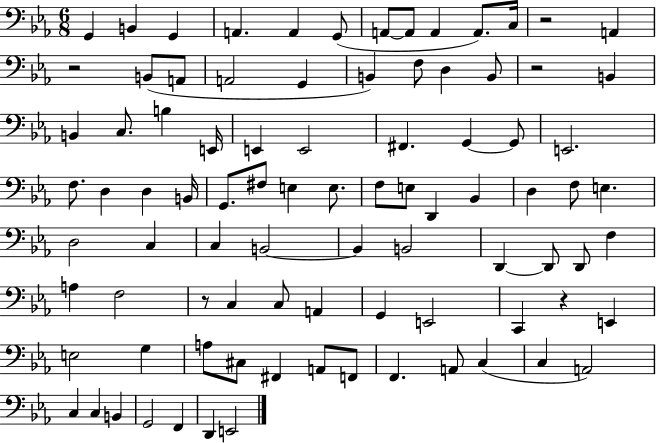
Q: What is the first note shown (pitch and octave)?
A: G2